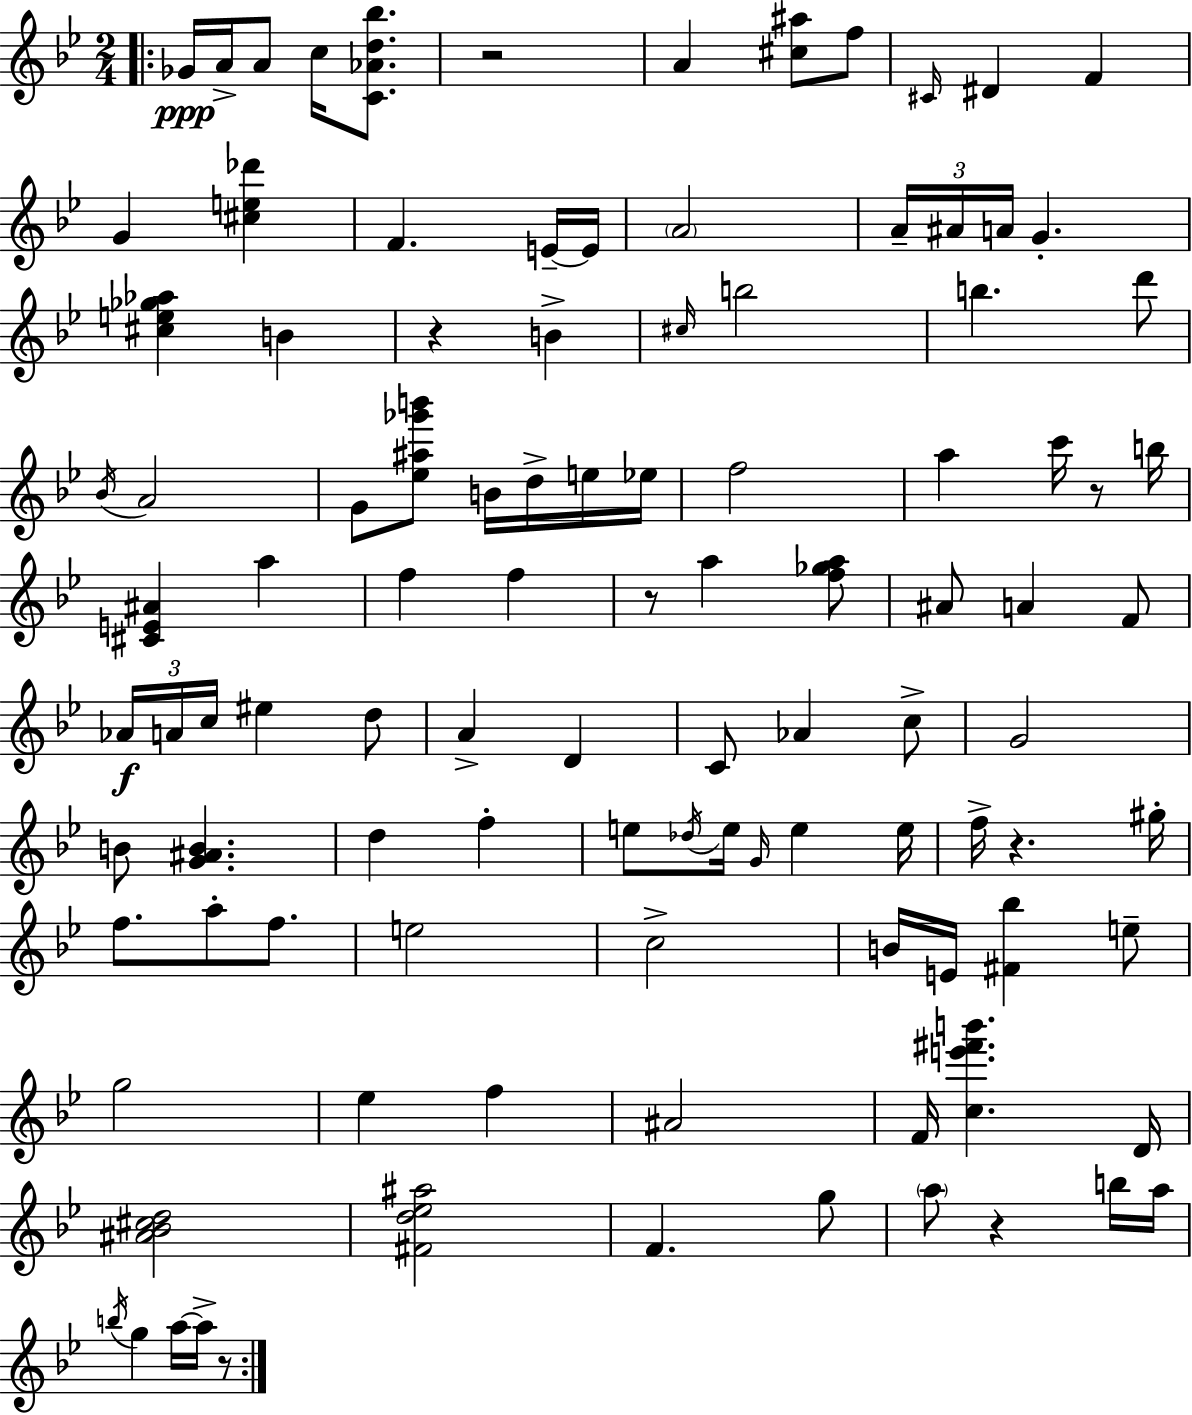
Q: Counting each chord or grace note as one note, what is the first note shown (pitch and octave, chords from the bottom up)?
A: Gb4